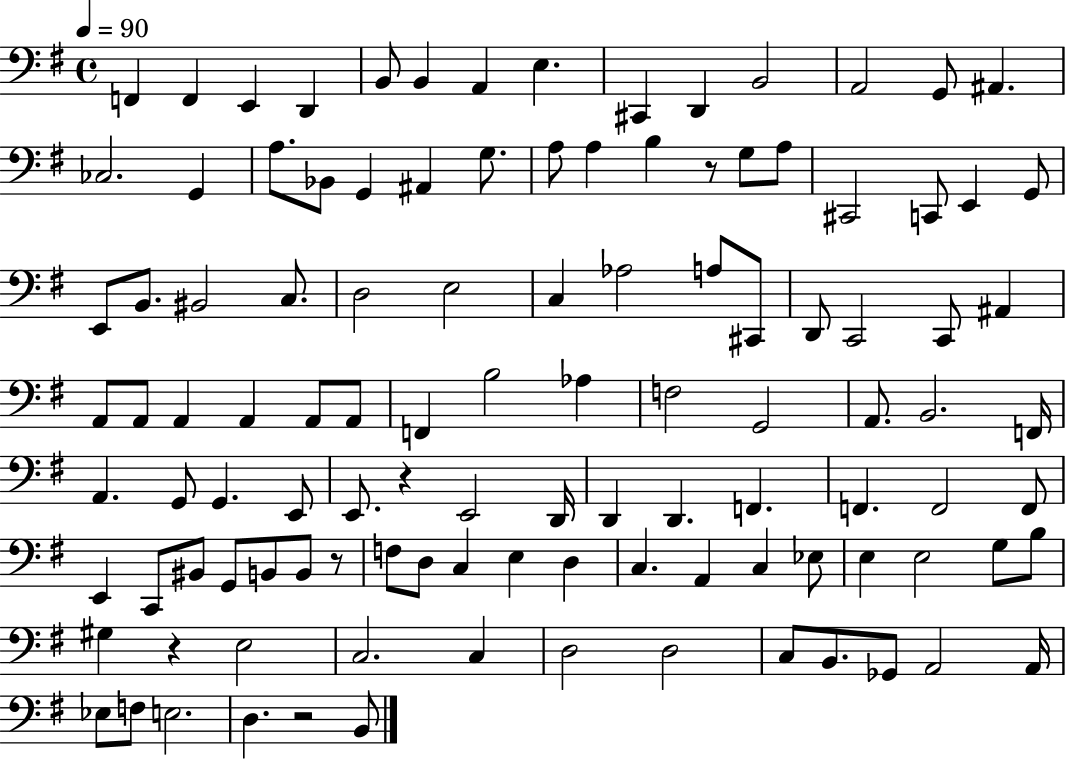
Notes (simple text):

F2/q F2/q E2/q D2/q B2/e B2/q A2/q E3/q. C#2/q D2/q B2/h A2/h G2/e A#2/q. Cb3/h. G2/q A3/e. Bb2/e G2/q A#2/q G3/e. A3/e A3/q B3/q R/e G3/e A3/e C#2/h C2/e E2/q G2/e E2/e B2/e. B#2/h C3/e. D3/h E3/h C3/q Ab3/h A3/e C#2/e D2/e C2/h C2/e A#2/q A2/e A2/e A2/q A2/q A2/e A2/e F2/q B3/h Ab3/q F3/h G2/h A2/e. B2/h. F2/s A2/q. G2/e G2/q. E2/e E2/e. R/q E2/h D2/s D2/q D2/q. F2/q. F2/q. F2/h F2/e E2/q C2/e B#2/e G2/e B2/e B2/e R/e F3/e D3/e C3/q E3/q D3/q C3/q. A2/q C3/q Eb3/e E3/q E3/h G3/e B3/e G#3/q R/q E3/h C3/h. C3/q D3/h D3/h C3/e B2/e. Gb2/e A2/h A2/s Eb3/e F3/e E3/h. D3/q. R/h B2/e